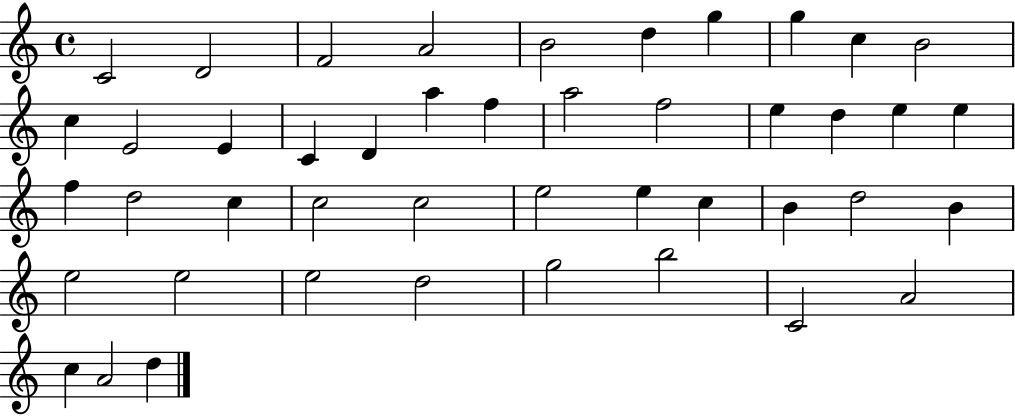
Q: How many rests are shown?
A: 0